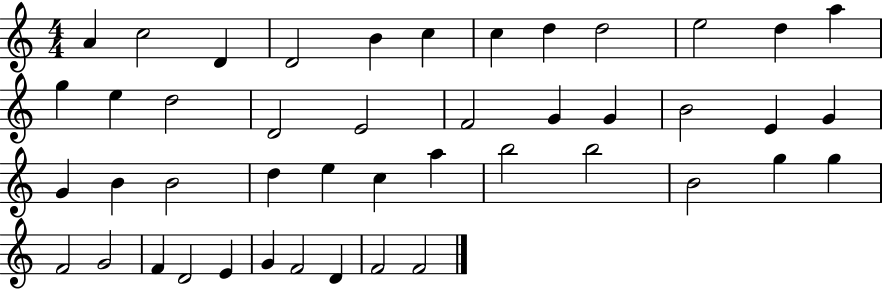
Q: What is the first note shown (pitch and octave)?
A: A4